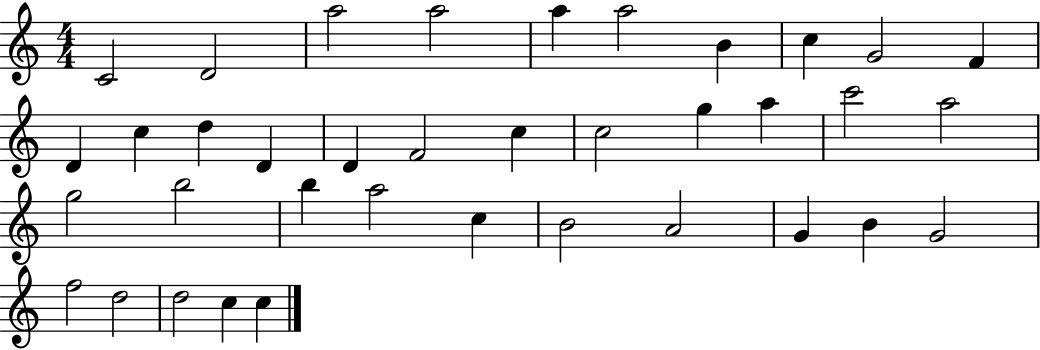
X:1
T:
M:4/4
L:1/8
K:C
C4 D4 | a4 a4 | a2 a4 B2 | c2 G4 F2 |
D2 c2 d2 D2 | D2 F4 c2 | c4 g2 a2 | c'4 a4 |
g4 b4 | b2 a4 c2 | B4 A4 | G2 B2 G4 |
f4 d4 | d4 c2 c2 |]